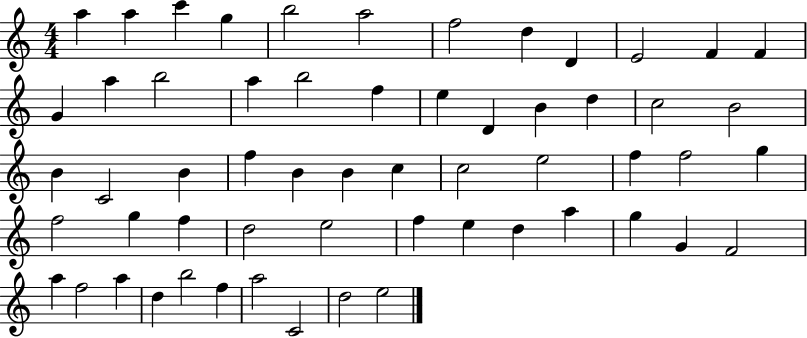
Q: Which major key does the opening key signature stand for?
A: C major